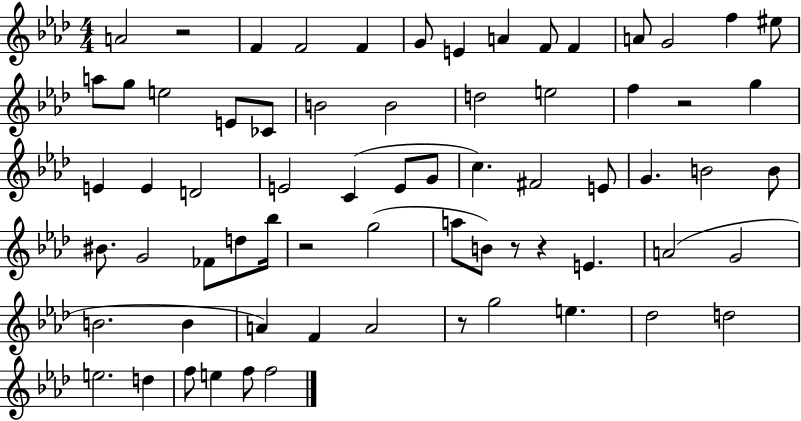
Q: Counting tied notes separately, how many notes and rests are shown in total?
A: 69